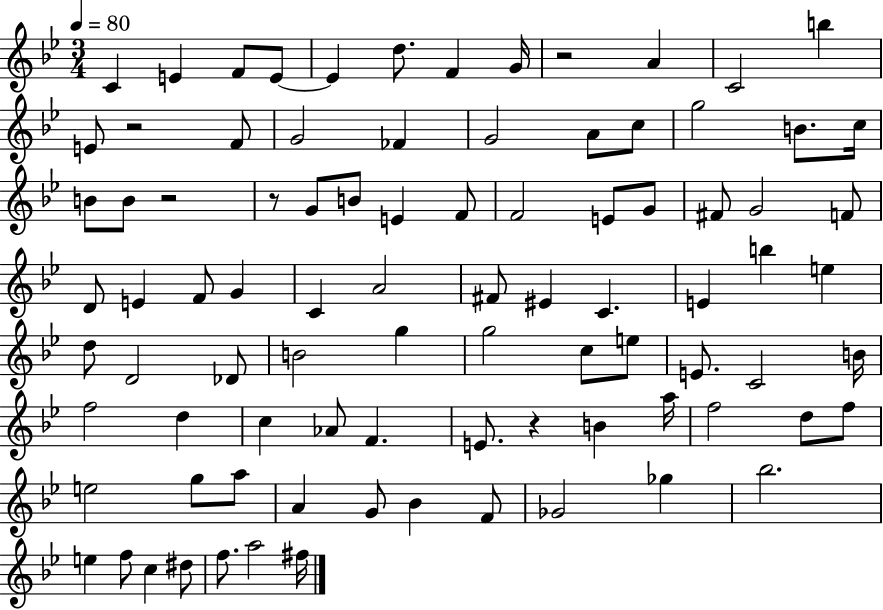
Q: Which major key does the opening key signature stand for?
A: Bb major